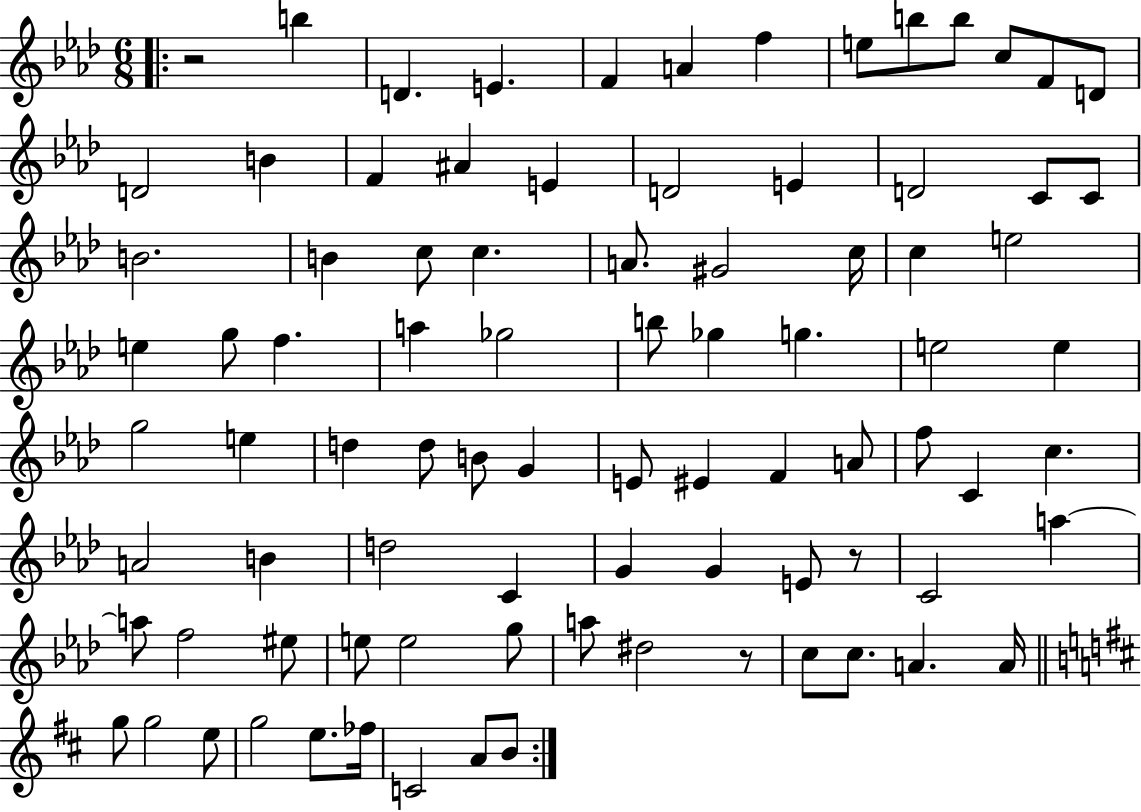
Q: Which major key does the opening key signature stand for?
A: Ab major